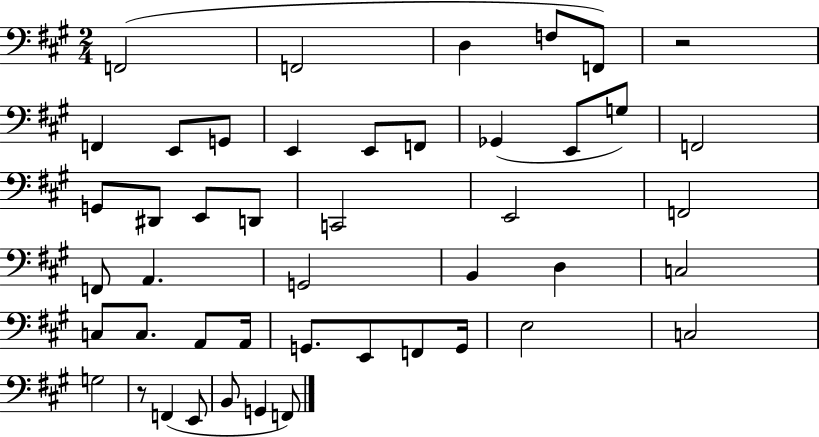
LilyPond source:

{
  \clef bass
  \numericTimeSignature
  \time 2/4
  \key a \major
  f,2( | f,2 | d4 f8 f,8) | r2 | \break f,4 e,8 g,8 | e,4 e,8 f,8 | ges,4( e,8 g8) | f,2 | \break g,8 dis,8 e,8 d,8 | c,2 | e,2 | f,2 | \break f,8 a,4. | g,2 | b,4 d4 | c2 | \break c8 c8. a,8 a,16 | g,8. e,8 f,8 g,16 | e2 | c2 | \break g2 | r8 f,4( e,8 | b,8 g,4 f,8) | \bar "|."
}